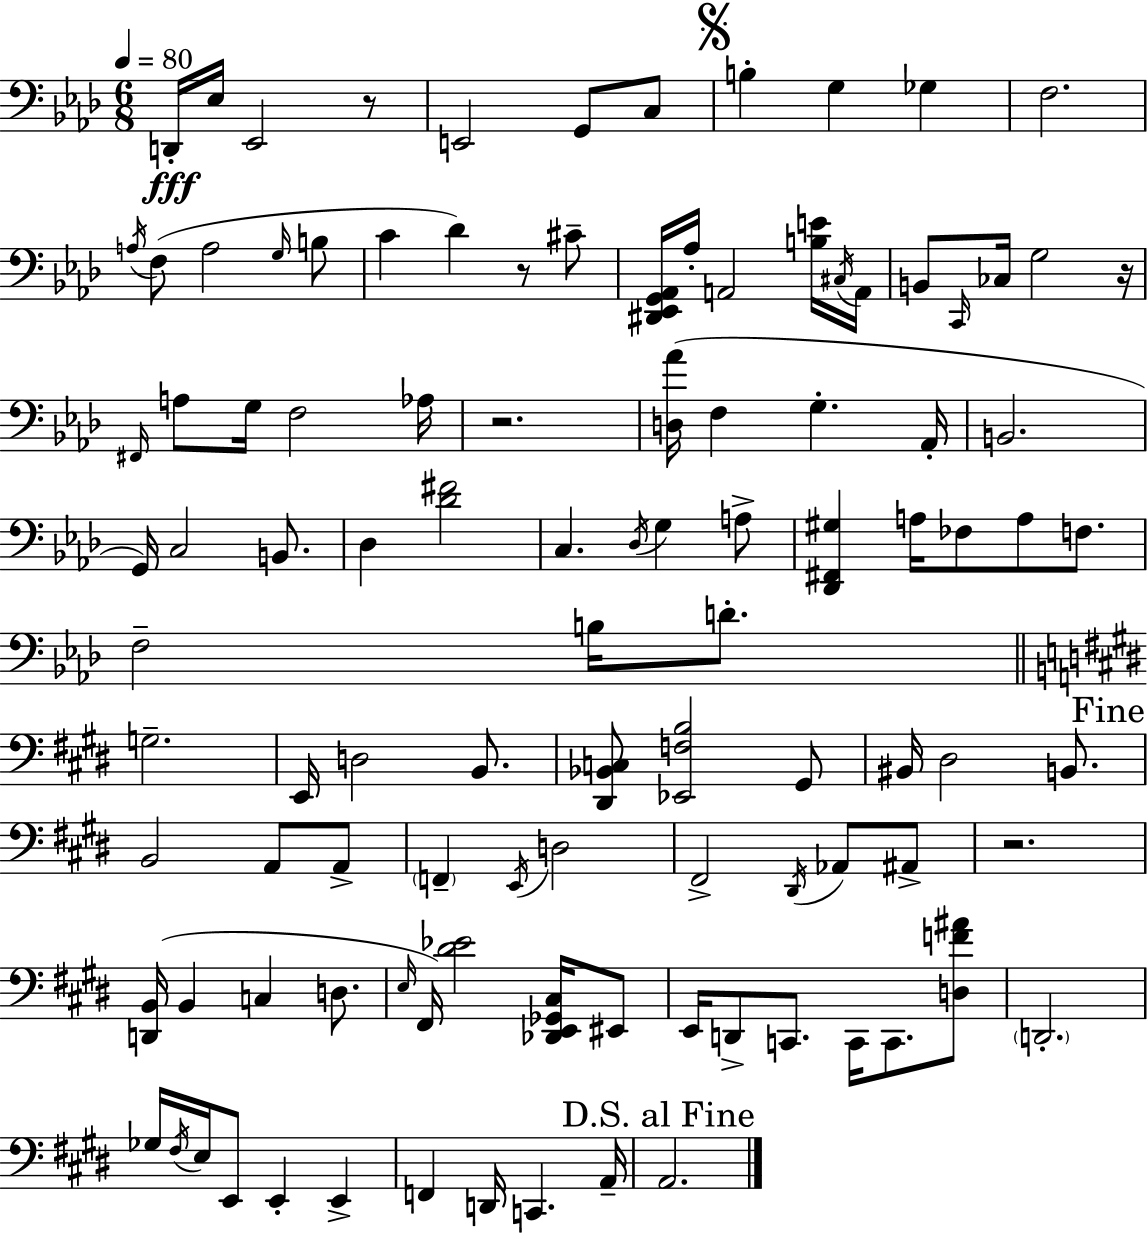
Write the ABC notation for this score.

X:1
T:
M:6/8
L:1/8
Q:1/4=80
K:Ab clef=bass
!fff!.=D,,/2 E,/2 E,,4 z | =E,,4 G,, C, !segno!| .=B,2 G,2 _G,2 | F,6 |
{/=A,/2} (F, =A,4 {G,/2} =B, | C2 D2) z !tenuto!^C | [^D,,E,,G,,A,,]/2 .A,/2 =A,,4 [=B,=E]/2 {/^C,/2} =A,,/2 | =B,, {C,,/2} _C,/2 G,4 z/2 |
{^F,,/2} =A, G,/2 =F,4 _A,/2 | z6 | ([=D,A]/2 F,2 .G,3 .A,,/2 | =B,,6 |
G,,/2) C,4 =B,,3/2 | D,2 [D^F]4 | C,3 {/D,/2} G,2 !accent!=A, | [D,,^F,,^G,]2 =A,/2 _F, =A, =F,3/2 |
!tenuto!F,4 =B,/2 .=D3/2 ||
K:E clef=bass
!tenuto!=G,6 | E,,/2 =D,4 B,,3/2 | [D,,_B,,=C,] [_E,,=F,=B,]4 G,, | ^B,,/2 D,4 =B,,3/2 "^Fine"|
B,,4 A,, !accent!A,, | !tenuto!=F,,2 {/E,,/2} =D,4 | !accent!F,,4 {/D,,/2} _A,, !accent!^A,, | z6 |
([=D,,B,,]/2 B,,2 =C,2 =D,3/2 | {E,/2} F,,/2) [D_E]4 [_D,,=E,,_G,,C,]/2 ^E,, | E,,/2 !accent!=D,, =C,,3/2 =C,,/2 =C,,3/2 [=D,=F^A] | .=D,,6 |
_G,/2 {/F,/2} E,/2 E,, .E,,2 !accent!E,,2 | =F,,2 =D,,/2 =C,,3 !tenuto!A,,/2 | A,,6 "^D.S. al Fine"|]